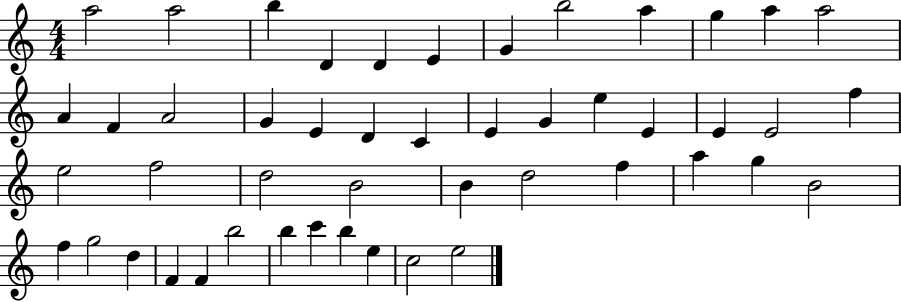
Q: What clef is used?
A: treble